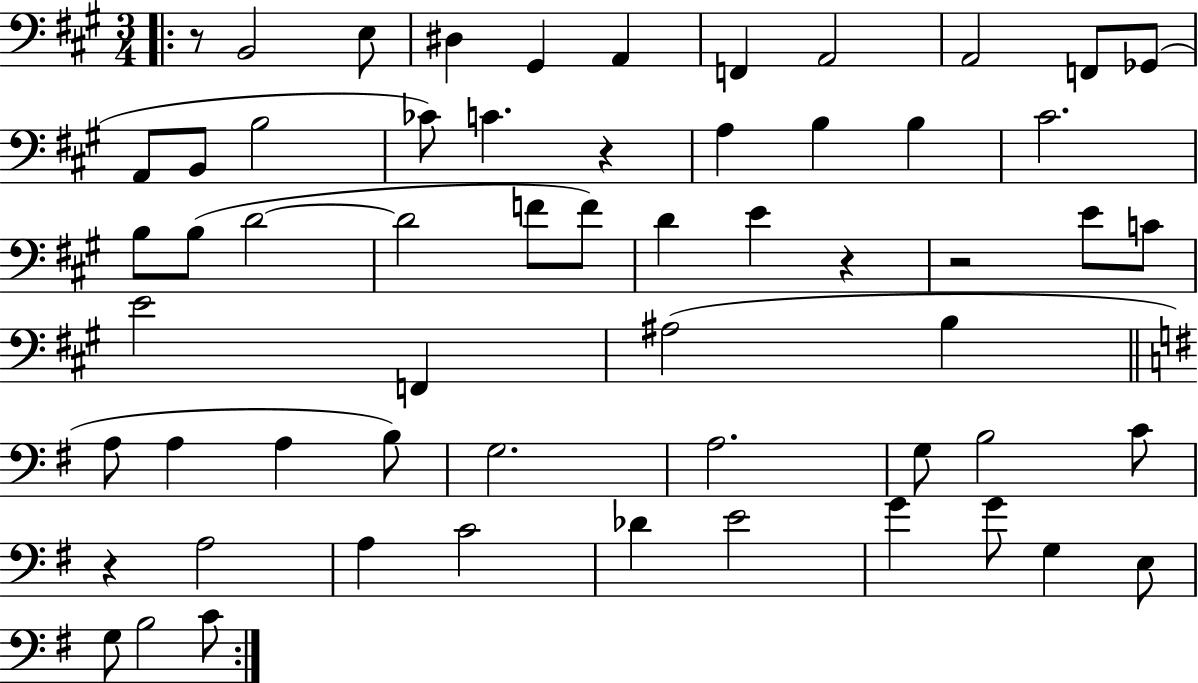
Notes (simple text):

R/e B2/h E3/e D#3/q G#2/q A2/q F2/q A2/h A2/h F2/e Gb2/e A2/e B2/e B3/h Cb4/e C4/q. R/q A3/q B3/q B3/q C#4/h. B3/e B3/e D4/h D4/h F4/e F4/e D4/q E4/q R/q R/h E4/e C4/e E4/h F2/q A#3/h B3/q A3/e A3/q A3/q B3/e G3/h. A3/h. G3/e B3/h C4/e R/q A3/h A3/q C4/h Db4/q E4/h G4/q G4/e G3/q E3/e G3/e B3/h C4/e